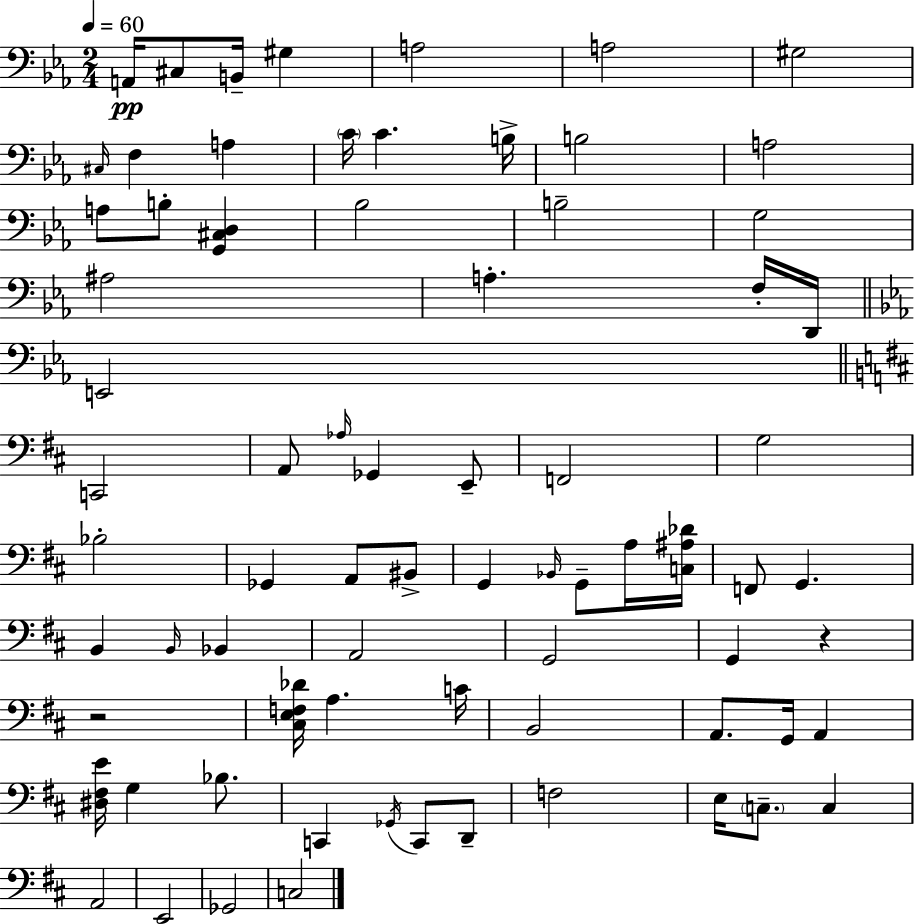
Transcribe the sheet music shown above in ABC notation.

X:1
T:
M:2/4
L:1/8
Q:1/4=60
K:Cm clef=bass
!pp!=A,,/2 ^C, !tenuto!=B,,/2 ^G,2 | =A,4 | =A,4 | ^G,4 |
{^C,/2} F,2 =A,2 | C/2 C3 !accent!=B,/2 | =B,4 | =A,4 |
=A, .=B, [G,,^C,D,]2 | B,4 | !tenuto!=B,4 | G,4 |
^A,4 | .=A,3 .F,/2 D,,/2 ||
K:Eb clef=bass
=E,,4 ||
K:Bm clef=bass
=C,,4 | A,, {_A,/2} _G,,2 !tenuto!E,, | =F,,4 | G,4 |
._B,4 | _G,,2 A,, !accent!^B,, | G,,2 {_B,,/2} !tenuto!G,, A,/2 [=C,^A,_D]/2 | =F,, G,,3 |
B,,2 {B,,/2} _B,,2 | A,,4 | G,,4 | G,,2 z2 |
z4 | [C,E,=F,_D]/2 A,3 =C/2 | B,,4 | A,,3/2 G,,/2 A,,2 |
[^D,F,E]/2 G,2 _B,3/2 | =C,,2 {/_G,,/2} =C,, !tenuto!D,, | =F,4 | E,/2 !tenuto!=C,3/2 =C,2 |
A,,4 | E,,4 | _G,,4 | =C,4 |]